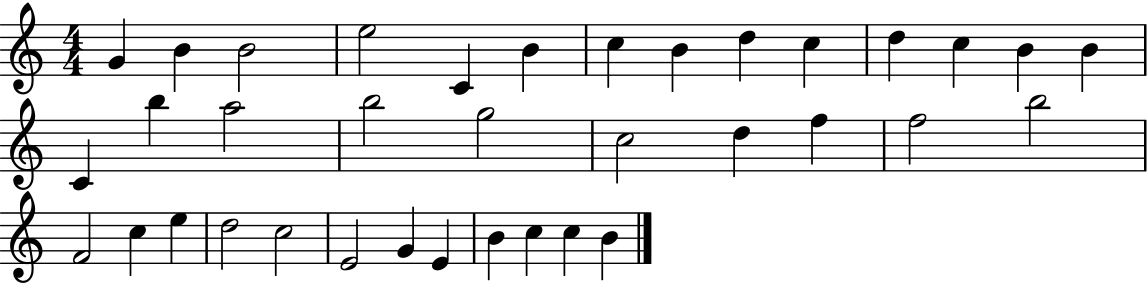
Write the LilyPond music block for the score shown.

{
  \clef treble
  \numericTimeSignature
  \time 4/4
  \key c \major
  g'4 b'4 b'2 | e''2 c'4 b'4 | c''4 b'4 d''4 c''4 | d''4 c''4 b'4 b'4 | \break c'4 b''4 a''2 | b''2 g''2 | c''2 d''4 f''4 | f''2 b''2 | \break f'2 c''4 e''4 | d''2 c''2 | e'2 g'4 e'4 | b'4 c''4 c''4 b'4 | \break \bar "|."
}